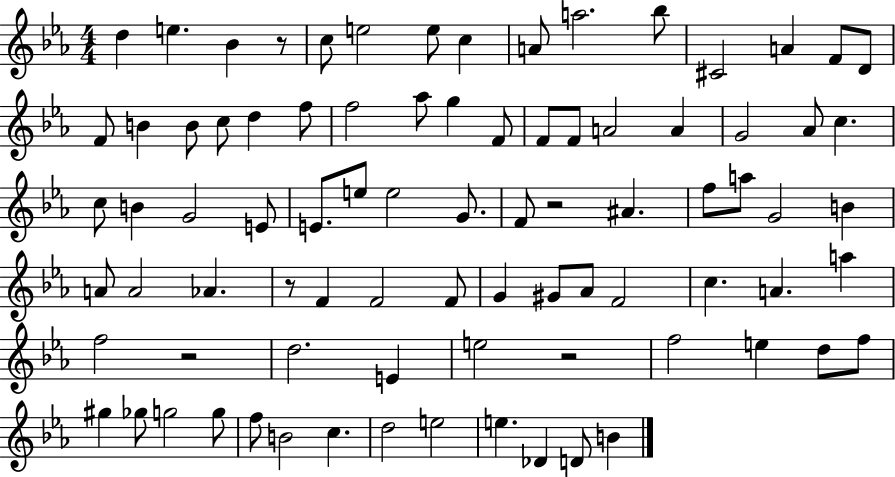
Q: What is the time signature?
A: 4/4